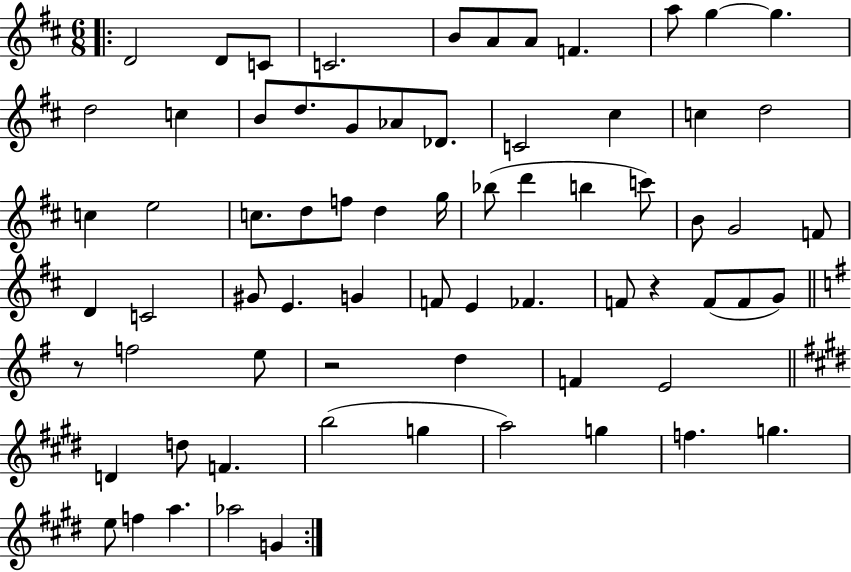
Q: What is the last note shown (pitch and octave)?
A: G4